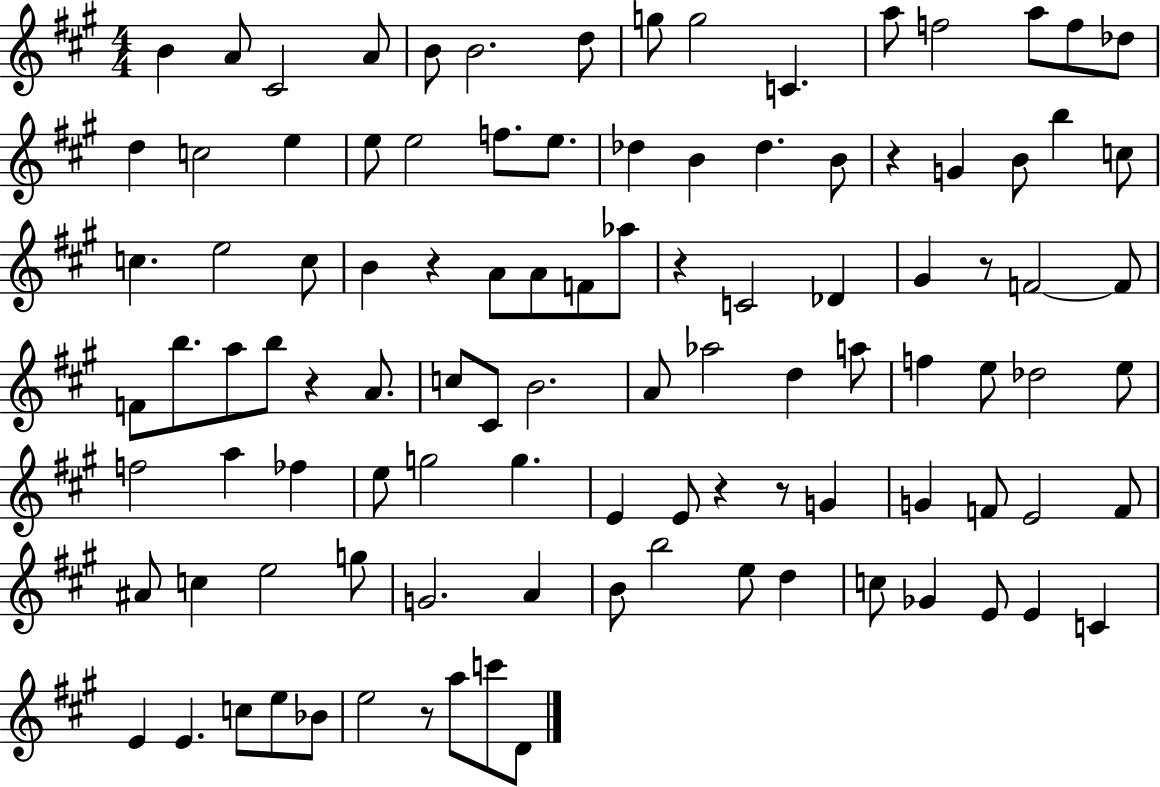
{
  \clef treble
  \numericTimeSignature
  \time 4/4
  \key a \major
  b'4 a'8 cis'2 a'8 | b'8 b'2. d''8 | g''8 g''2 c'4. | a''8 f''2 a''8 f''8 des''8 | \break d''4 c''2 e''4 | e''8 e''2 f''8. e''8. | des''4 b'4 des''4. b'8 | r4 g'4 b'8 b''4 c''8 | \break c''4. e''2 c''8 | b'4 r4 a'8 a'8 f'8 aes''8 | r4 c'2 des'4 | gis'4 r8 f'2~ f'8 | \break f'8 b''8. a''8 b''8 r4 a'8. | c''8 cis'8 b'2. | a'8 aes''2 d''4 a''8 | f''4 e''8 des''2 e''8 | \break f''2 a''4 fes''4 | e''8 g''2 g''4. | e'4 e'8 r4 r8 g'4 | g'4 f'8 e'2 f'8 | \break ais'8 c''4 e''2 g''8 | g'2. a'4 | b'8 b''2 e''8 d''4 | c''8 ges'4 e'8 e'4 c'4 | \break e'4 e'4. c''8 e''8 bes'8 | e''2 r8 a''8 c'''8 d'8 | \bar "|."
}